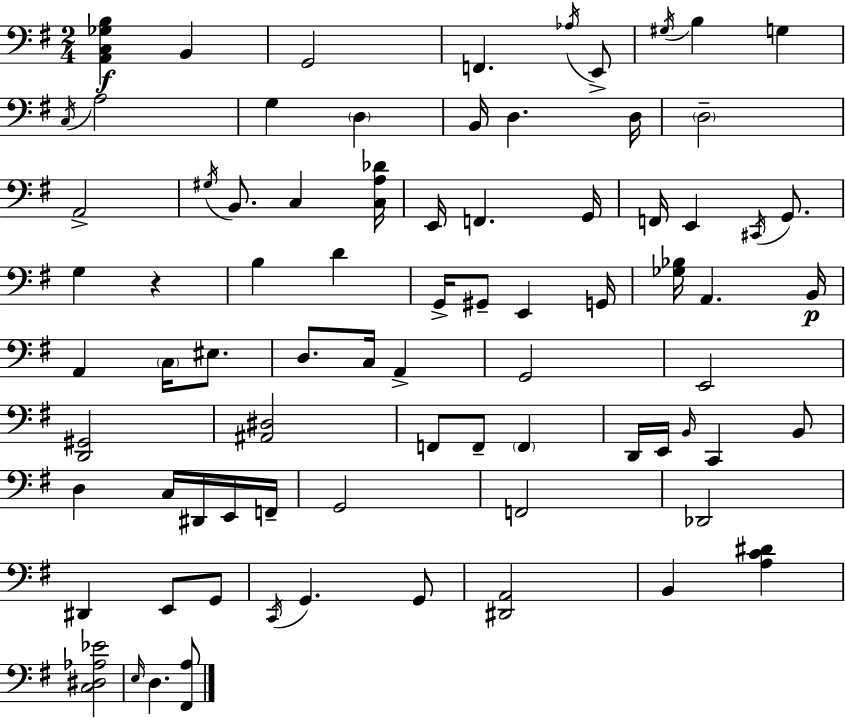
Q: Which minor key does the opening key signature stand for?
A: E minor